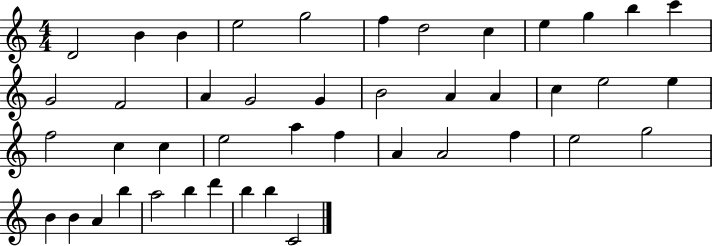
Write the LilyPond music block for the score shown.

{
  \clef treble
  \numericTimeSignature
  \time 4/4
  \key c \major
  d'2 b'4 b'4 | e''2 g''2 | f''4 d''2 c''4 | e''4 g''4 b''4 c'''4 | \break g'2 f'2 | a'4 g'2 g'4 | b'2 a'4 a'4 | c''4 e''2 e''4 | \break f''2 c''4 c''4 | e''2 a''4 f''4 | a'4 a'2 f''4 | e''2 g''2 | \break b'4 b'4 a'4 b''4 | a''2 b''4 d'''4 | b''4 b''4 c'2 | \bar "|."
}